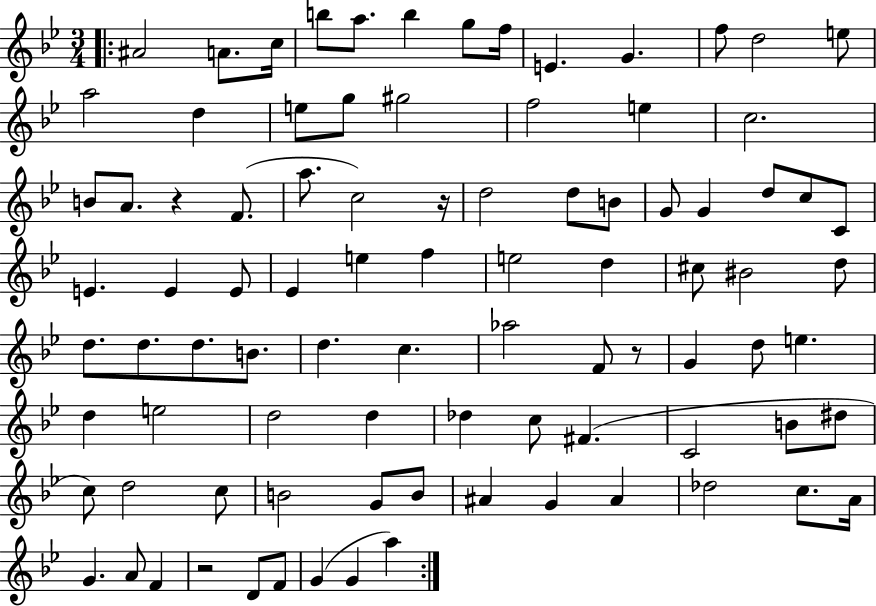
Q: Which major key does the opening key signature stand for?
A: Bb major